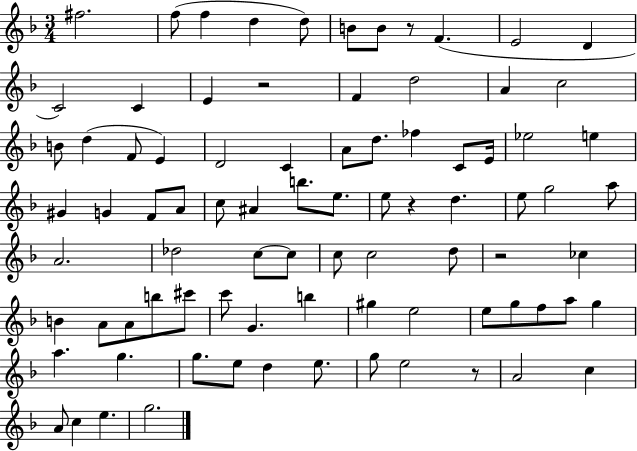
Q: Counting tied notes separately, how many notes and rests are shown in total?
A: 85